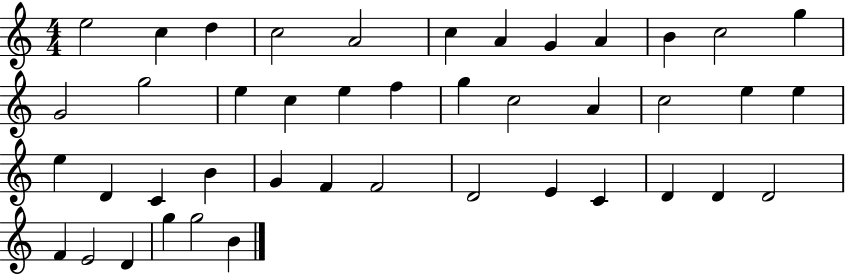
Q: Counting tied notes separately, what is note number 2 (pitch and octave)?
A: C5